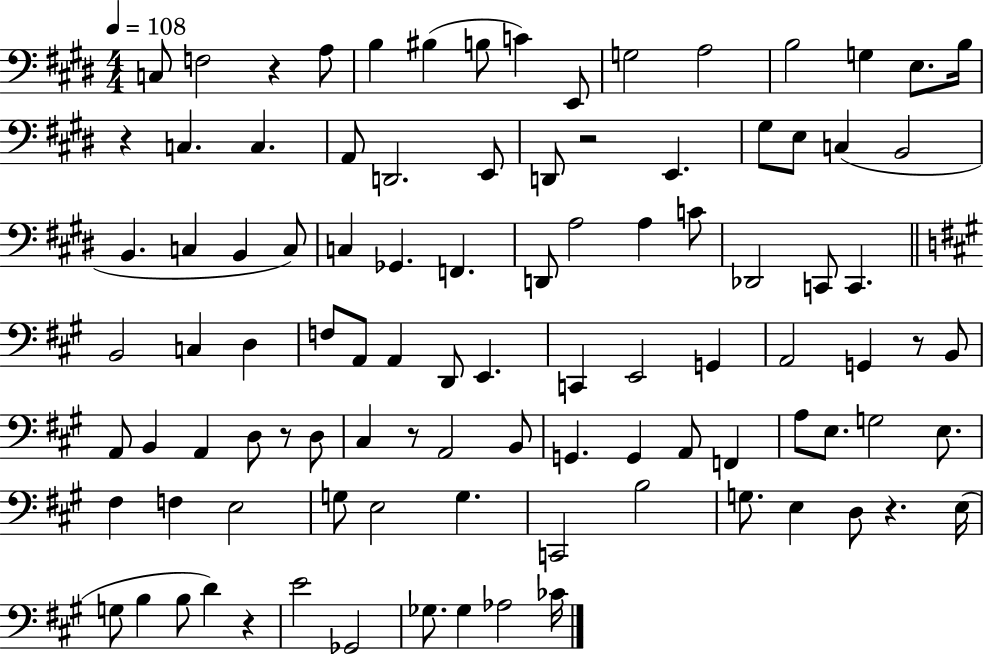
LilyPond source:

{
  \clef bass
  \numericTimeSignature
  \time 4/4
  \key e \major
  \tempo 4 = 108
  c8 f2 r4 a8 | b4 bis4( b8 c'4) e,8 | g2 a2 | b2 g4 e8. b16 | \break r4 c4. c4. | a,8 d,2. e,8 | d,8 r2 e,4. | gis8 e8 c4( b,2 | \break b,4. c4 b,4 c8) | c4 ges,4. f,4. | d,8 a2 a4 c'8 | des,2 c,8 c,4. | \break \bar "||" \break \key a \major b,2 c4 d4 | f8 a,8 a,4 d,8 e,4. | c,4 e,2 g,4 | a,2 g,4 r8 b,8 | \break a,8 b,4 a,4 d8 r8 d8 | cis4 r8 a,2 b,8 | g,4. g,4 a,8 f,4 | a8 e8. g2 e8. | \break fis4 f4 e2 | g8 e2 g4. | c,2 b2 | g8. e4 d8 r4. e16( | \break g8 b4 b8 d'4) r4 | e'2 ges,2 | ges8. ges4 aes2 ces'16 | \bar "|."
}